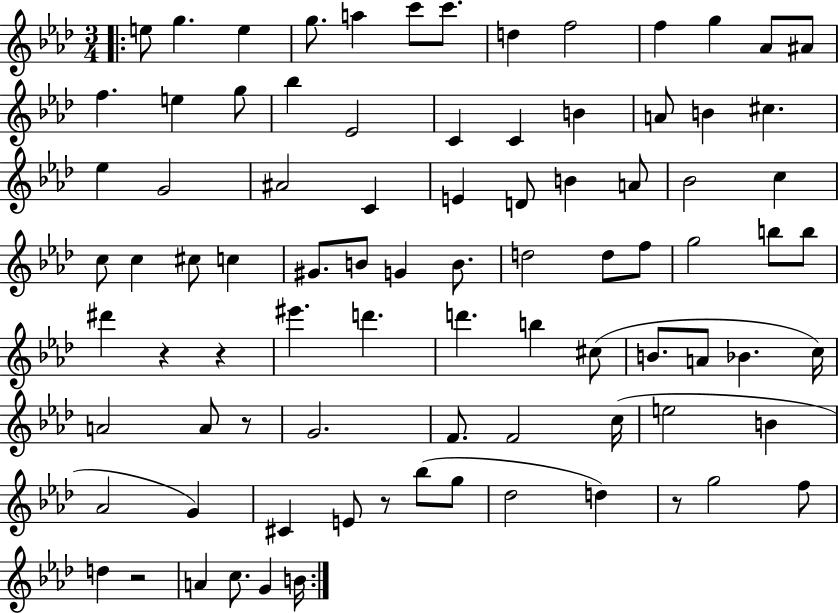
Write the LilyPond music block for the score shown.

{
  \clef treble
  \numericTimeSignature
  \time 3/4
  \key aes \major
  \repeat volta 2 { \bar ".|:" e''8 g''4. e''4 | g''8. a''4 c'''8 c'''8. | d''4 f''2 | f''4 g''4 aes'8 ais'8 | \break f''4. e''4 g''8 | bes''4 ees'2 | c'4 c'4 b'4 | a'8 b'4 cis''4. | \break ees''4 g'2 | ais'2 c'4 | e'4 d'8 b'4 a'8 | bes'2 c''4 | \break c''8 c''4 cis''8 c''4 | gis'8. b'8 g'4 b'8. | d''2 d''8 f''8 | g''2 b''8 b''8 | \break dis'''4 r4 r4 | eis'''4. d'''4. | d'''4. b''4 cis''8( | b'8. a'8 bes'4. c''16) | \break a'2 a'8 r8 | g'2. | f'8. f'2 c''16( | e''2 b'4 | \break aes'2 g'4) | cis'4 e'8 r8 bes''8( g''8 | des''2 d''4) | r8 g''2 f''8 | \break d''4 r2 | a'4 c''8. g'4 b'16 | }
}